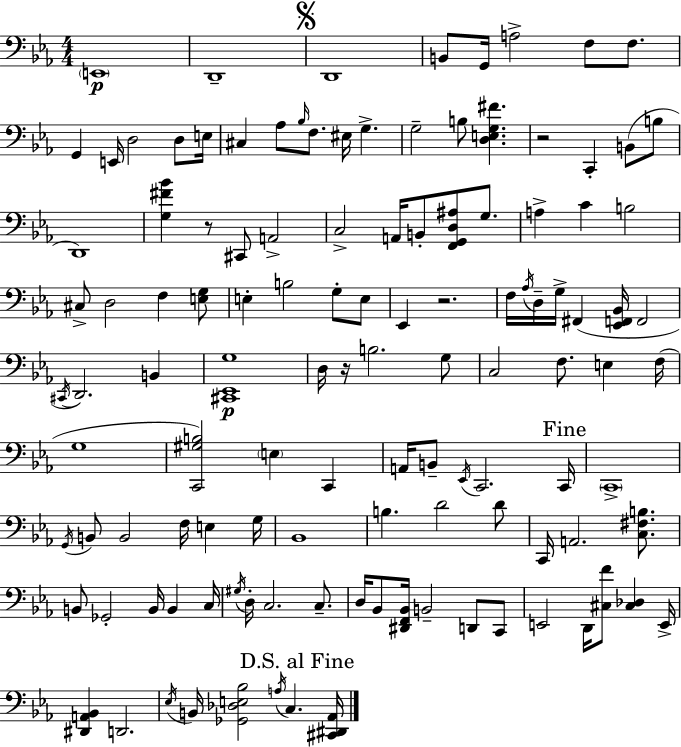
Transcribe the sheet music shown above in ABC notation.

X:1
T:
M:4/4
L:1/8
K:Cm clef=bass
!p!=E,,8 | !tenuto!D,,8 !segno!| D,,8 | =B,, G,,/2 !accent!=A,4 F, F,3/2 |
G,,2 =E,,/2 D,4 D, =E,/2 | ^C,2 A, {B,/2} F,3/2 ^E,/2 !accent!G,3 | !tenuto!G,4 =B, [D,=E,G,^F]3 | z4 .C,,2 (=B,, =B, |
D,,8) | [G,^FB]2 z ^C,, !accent!=A,,4 | !accent!C,4 =A,,/2 .=B,, [F,,G,,D,^A,] G,3/2 | !accent!=A,2 C2 =B,4 |
!accent!^C, D,4 F,2 [=E,G,] | .=E,2 =B,4 .G, =E, | E,,2 z6 | F,/2 {/A,/2} !tenuto!D,/2 !accent!G,/2 (^F,,2 [E,,=F,,B,,]/2 =F,,4 |
{/^C,,/2} D,,6) =B,,2 | !p![^C,,E,,G,]8 | D,/2 z/2 =B,6 G, | C,4 F,3/2 =E,2 (F,/2 |
G,8 | [C,,^G,=B,]4) =E,2 C,,2 | =A,,/2 !tenuto!=B,, {/E,,/2} C,,6 C,,/2 "^Fine"| !accent!C,,8 |
{/G,,/2} =B,, =B,,4 F,/2 =E,2 G,/2 | B,,8 | =B,3 D4 D | C,,/2 =A,,6 [C,^F,=B,]3/2 |
=B,, ._G,,4 =B,,/2 =B,,2 C,/2 | {/^G,/2} .D,/2 C,6 !tenuto!C,3/2 | D,/2 B,, [^D,,F,,B,,]/2 !tenuto!=B,,4 =D,, C,, | =E,,4 D,,/2 [^C,F] [^C,_D,]2 !accent!=E,,/2 |
[^D,,=A,,B,,]2 =D,,6 | {/E,/2} =B,,/2 [_G,,_D,=E,_B,]4 {/=A,/2} C,3 [^C,,^D,,_A,,]/2 "^D.S. al Fine"|]